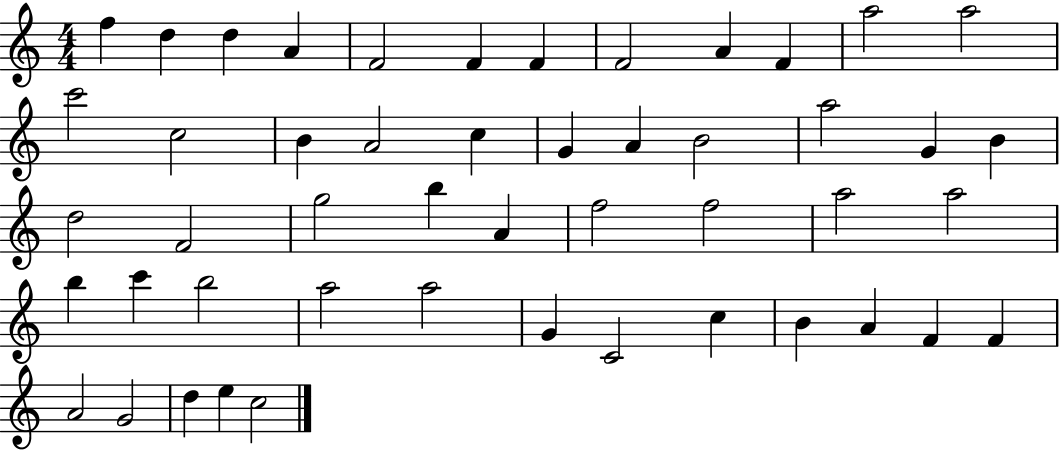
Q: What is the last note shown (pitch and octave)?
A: C5